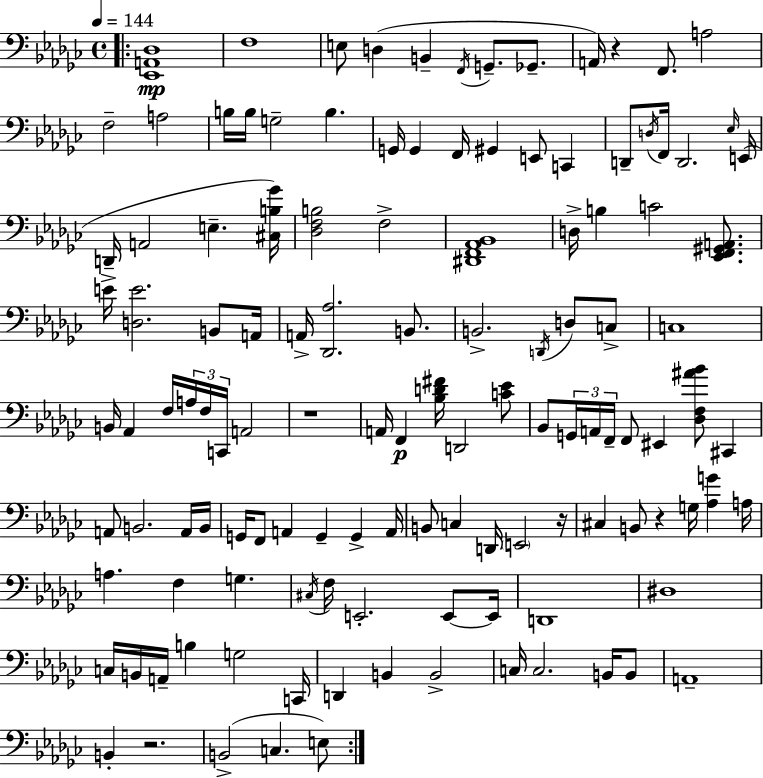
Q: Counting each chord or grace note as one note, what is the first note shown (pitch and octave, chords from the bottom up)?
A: [Eb2,A2,Db3]